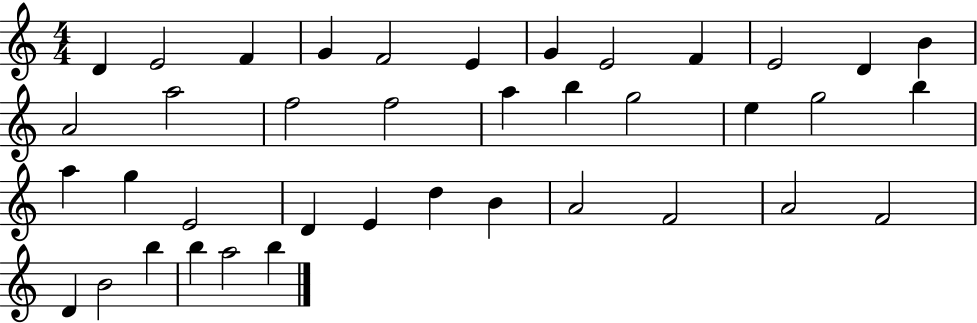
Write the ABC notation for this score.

X:1
T:
M:4/4
L:1/8
K:C
D2 E4 F2 | G2 F4 E2 | G2 E4 F2 | E4 D2 B2 |
A4 a4 | f4 f4 | a2 b2 g4 | e2 g4 b2 |
a2 g2 E4 | D2 E2 d2 B2 | A4 F4 | A4 F4 |
D2 B4 b2 | b2 a4 b2 |]